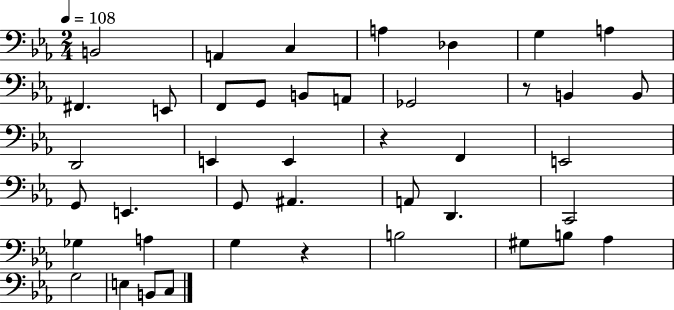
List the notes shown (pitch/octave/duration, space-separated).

B2/h A2/q C3/q A3/q Db3/q G3/q A3/q F#2/q. E2/e F2/e G2/e B2/e A2/e Gb2/h R/e B2/q B2/e D2/h E2/q E2/q R/q F2/q E2/h G2/e E2/q. G2/e A#2/q. A2/e D2/q. C2/h Gb3/q A3/q G3/q R/q B3/h G#3/e B3/e Ab3/q G3/h E3/q B2/e C3/e